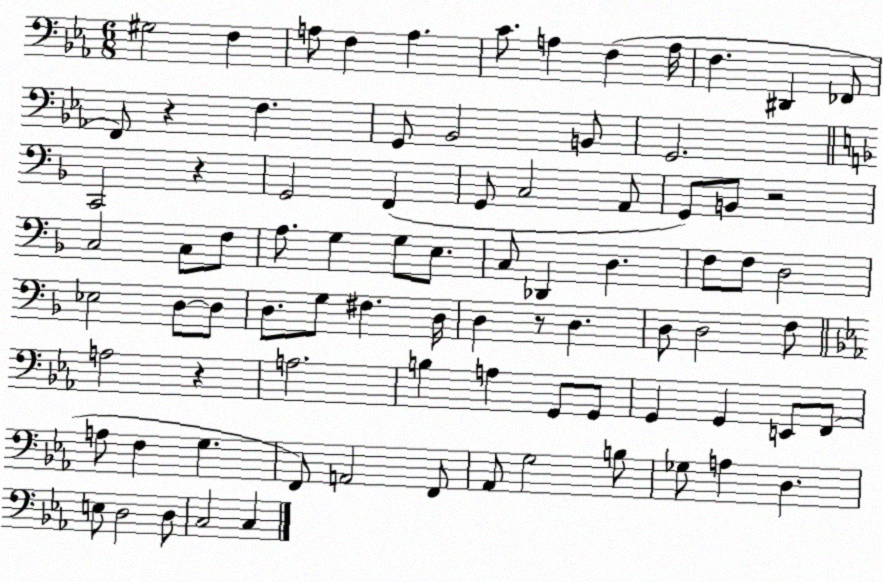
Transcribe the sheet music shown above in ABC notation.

X:1
T:
M:6/8
L:1/8
K:Eb clef=bass
^G,4 F,2 | =A, F,2 =A,3 | C3/2 =A,2 (F,2 =A,/2 | F,3 ^D,,2 _F,, |
F,,) z2 F,3 | G,, B,,4 =B,, | G,,6 ||
K:Dm clef=bass
C,,4 z2 | G,,4 (F,,2 | G,, C,4 A,, | G,,) =B,, z4 |
C,4 C, F, | A,3/2 G,2 G, E,3/2 | C, _D,,2 =D,3 | F, F, D,4 |
_E,4 D,- D, | D,3/2 G, ^F,3 D,/2 | D,2 z D,3 | D, D,4 F, ||
K:Eb clef=bass
=A,4 z2 | =A,6 | =B,2 =A,2 G,, G,, | G,,2 G,,2 =E,, (F,, |
=A, F,2 G,3 | F,,) =A,,4 F,, | A,, G,4 =B, | _G, =A,2 D,3 |
=E, D,4 D, | C,4 C,2 |]